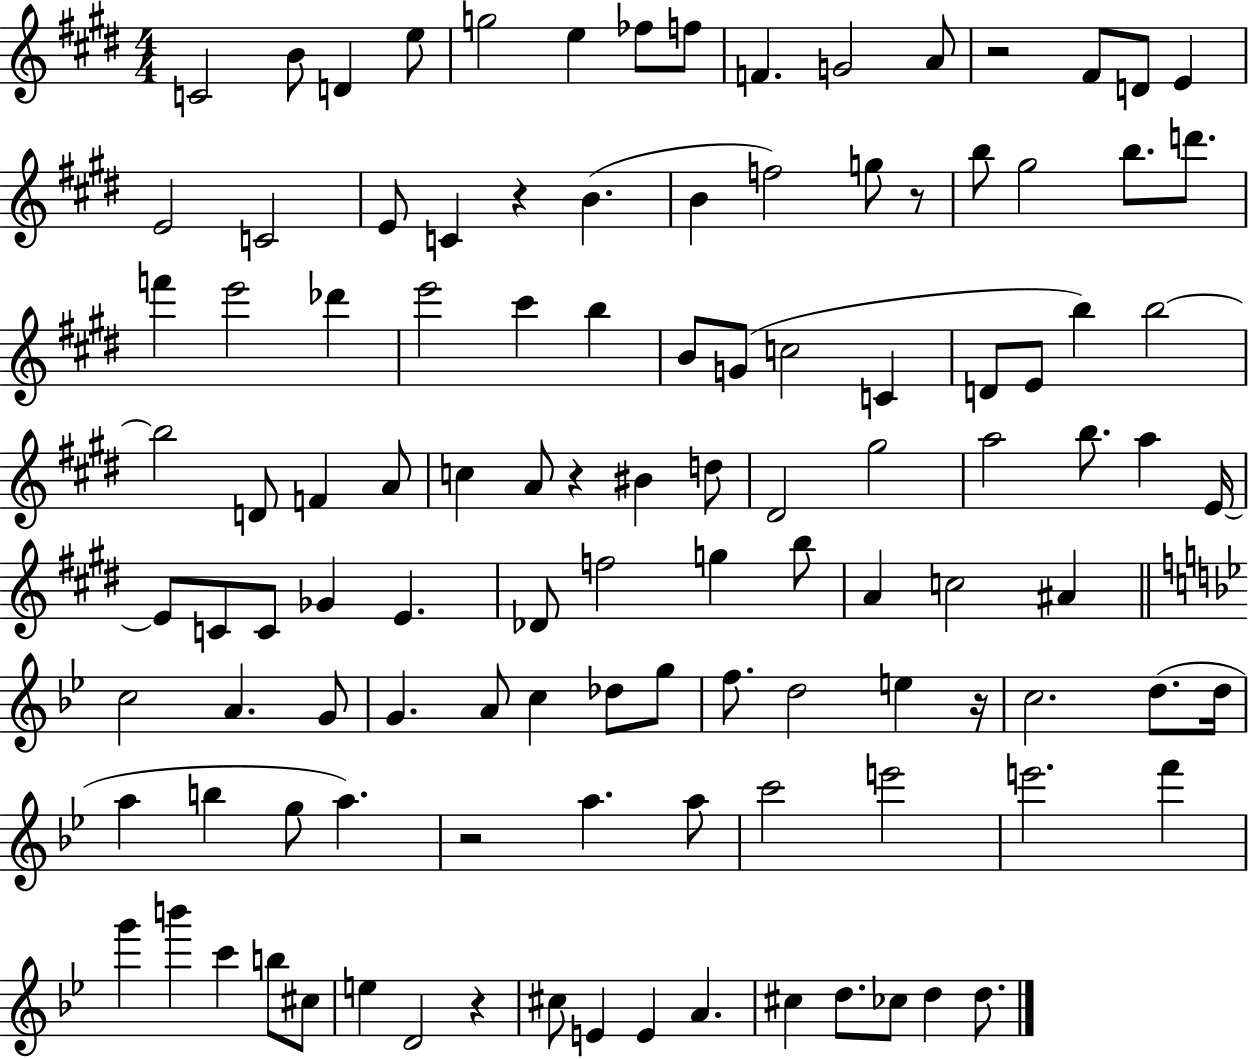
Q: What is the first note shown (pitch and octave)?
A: C4